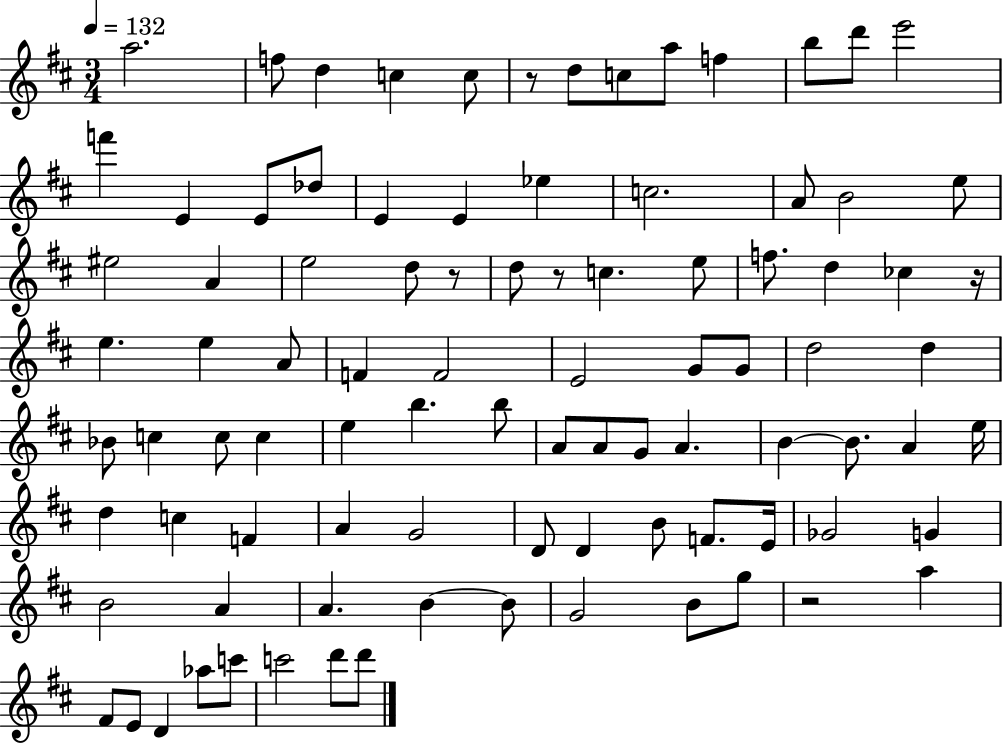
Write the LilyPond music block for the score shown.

{
  \clef treble
  \numericTimeSignature
  \time 3/4
  \key d \major
  \tempo 4 = 132
  a''2. | f''8 d''4 c''4 c''8 | r8 d''8 c''8 a''8 f''4 | b''8 d'''8 e'''2 | \break f'''4 e'4 e'8 des''8 | e'4 e'4 ees''4 | c''2. | a'8 b'2 e''8 | \break eis''2 a'4 | e''2 d''8 r8 | d''8 r8 c''4. e''8 | f''8. d''4 ces''4 r16 | \break e''4. e''4 a'8 | f'4 f'2 | e'2 g'8 g'8 | d''2 d''4 | \break bes'8 c''4 c''8 c''4 | e''4 b''4. b''8 | a'8 a'8 g'8 a'4. | b'4~ b'8. a'4 e''16 | \break d''4 c''4 f'4 | a'4 g'2 | d'8 d'4 b'8 f'8. e'16 | ges'2 g'4 | \break b'2 a'4 | a'4. b'4~ b'8 | g'2 b'8 g''8 | r2 a''4 | \break fis'8 e'8 d'4 aes''8 c'''8 | c'''2 d'''8 d'''8 | \bar "|."
}